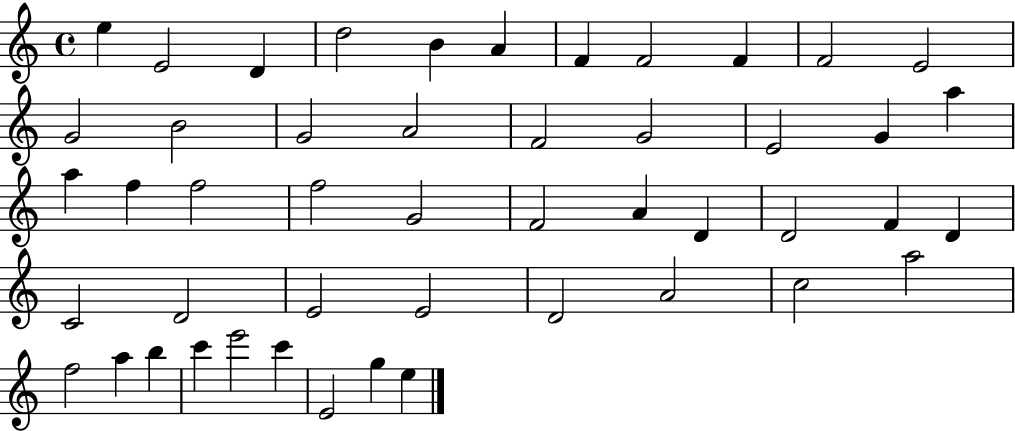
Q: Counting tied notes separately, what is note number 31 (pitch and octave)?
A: D4